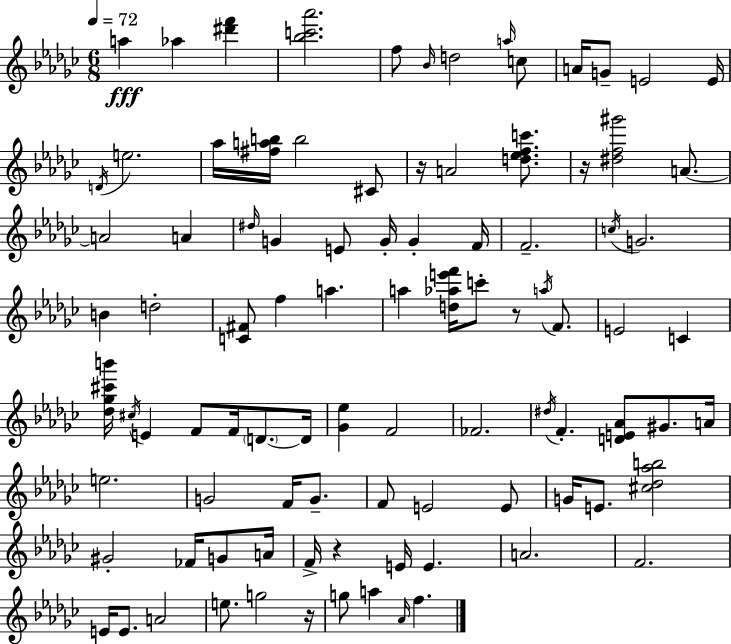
X:1
T:
M:6/8
L:1/8
Q:1/4=72
K:Ebm
!fff!=a2 _a2 [^d'f']2 | [b=c'a']6 | f {B/2} =d4 {=a/2} =c | =A/2 !tenuto!=G =E4 =E/2 |
{/=D/2} =e6 | a/2 [^f=a=b]/2 =b4 ^C | z/2 =A4 [=def=c']3/2 | z/2 [^df^g']4 =A3/2- |
=A4 =A2 | {^d/2} =G2 =E .=G/2 .=G2 F/2 | !tenuto!F6 | {/=c/2} =G6 |
=B2 .=d4 | [=C^F] =f2 =a3 | =a2 [=d_a=e'f']/2 .=c' z {/=a/2} F3/2 | =E4 =C2 |
[dg^c'=b']/2 {/^c/2} =E2 F F/2 =D3/2- =D/2 | [Ge]2 F4 | _F6 | {/^d/2} .F3 [=D=EA] ^G3/2 =A/2 |
=e6 | =G4 F/2 !tenuto!=G3/2 | F =E4 =E | =G/2 =E3/2 [^cda=b]4 |
.^G4 _F/2 =G =A/2 | !accent!F/2 z2 =E/2 =E3 | =A6 | F6 |
=E/2 =E3/2 =A4 | =e3/2 =g4 z/2 | =g =a2 {_A/2} f3 |]